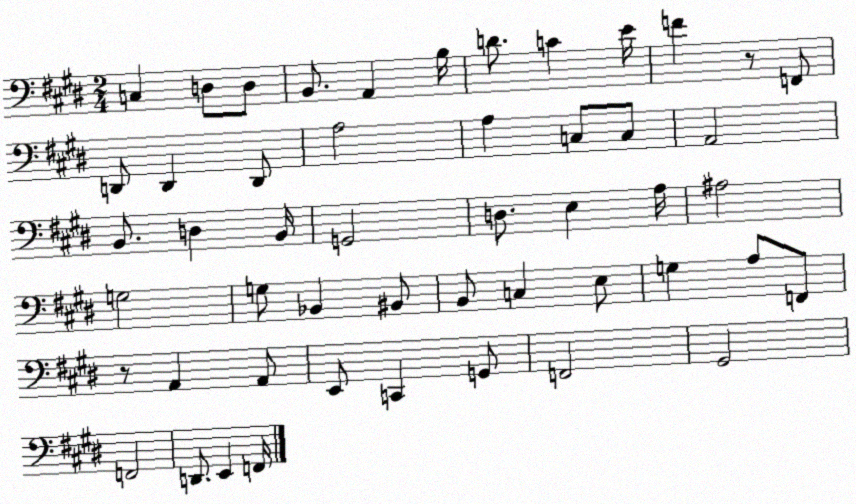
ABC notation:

X:1
T:
M:2/4
L:1/8
K:E clef=bass
=C,2 =D, =D, | B,,3/2 A,,2 B,/2 | =D3/2 =C2 E/2 | =F2 z =F,, |
=D,, =D,,2 =D,, | A,4 | A,2 =C, =C, | A,,4 |
B,,3/2 =D,2 B,,/2 | =G,,4 | =D,3/2 E,2 A,/2 | ^A,4 |
=G,4 | =G, _B,,2 ^B,, | B,, =C,2 E, | =G,2 A, =F,, |
z A,,2 A,, | E,, =C,,2 =G,, | =F,,4 | G,,4 |
=F,,4 | =D,,3/2 E,,2 =F,,/2 |]